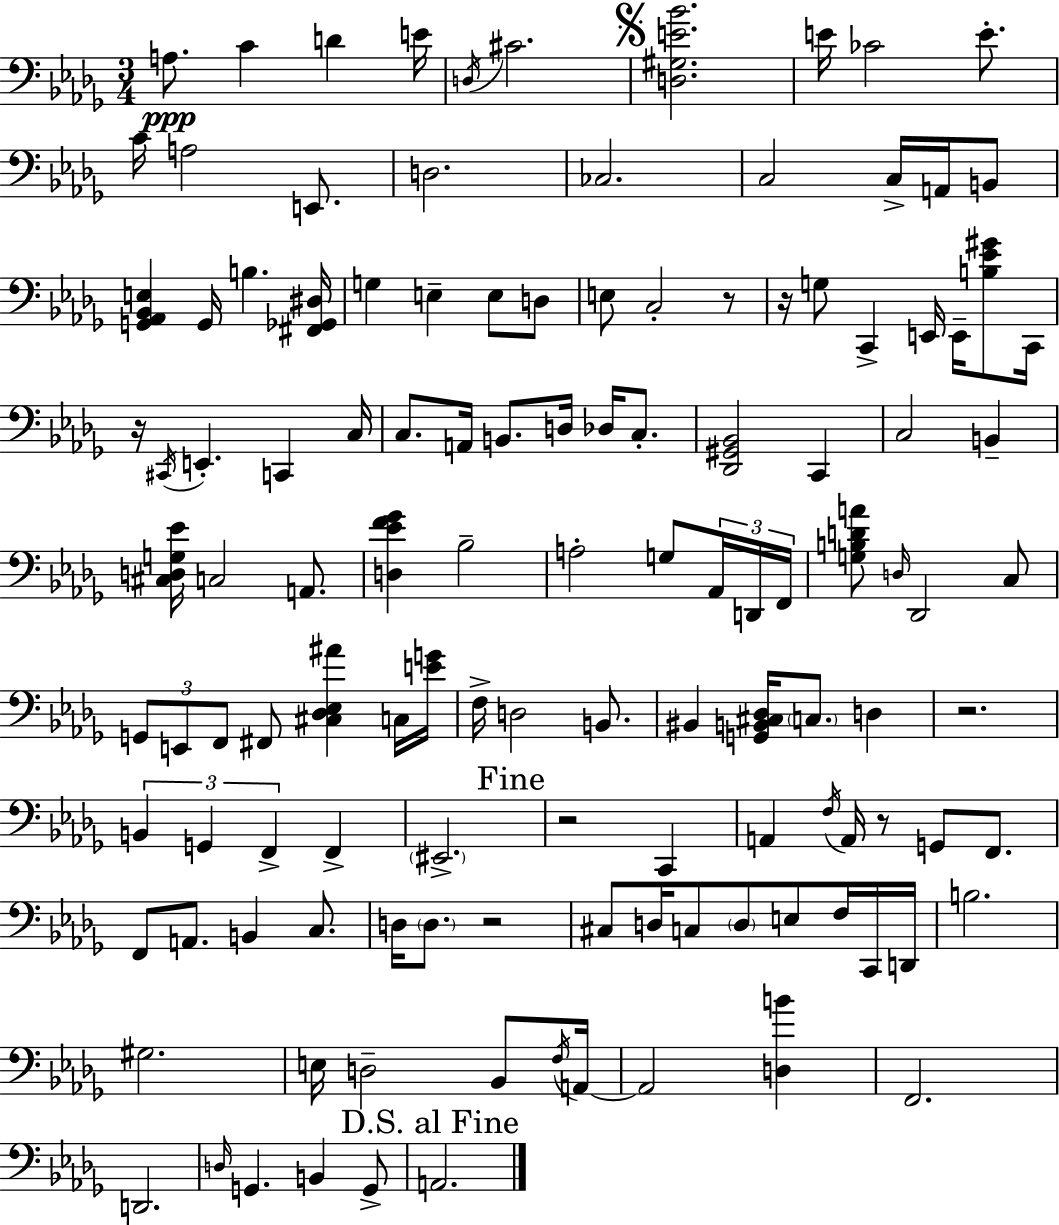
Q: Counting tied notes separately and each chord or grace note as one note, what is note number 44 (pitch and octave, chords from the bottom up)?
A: Db3